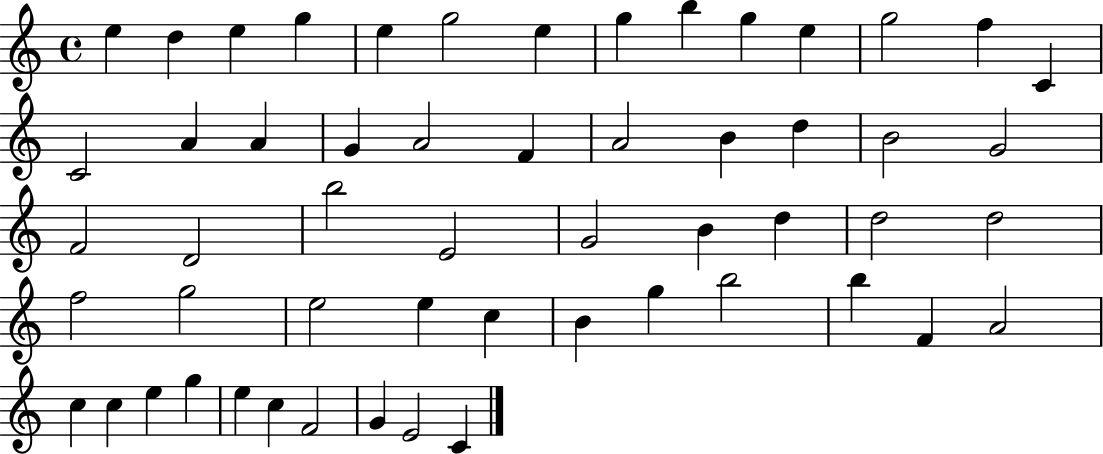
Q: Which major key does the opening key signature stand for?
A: C major